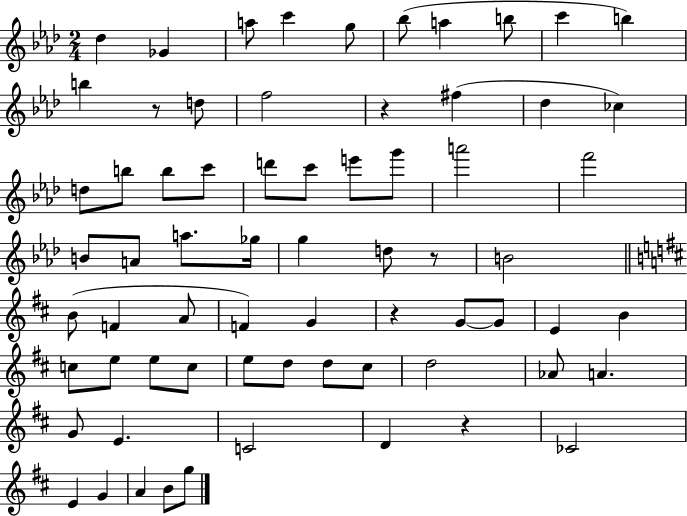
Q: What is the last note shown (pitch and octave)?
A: G5